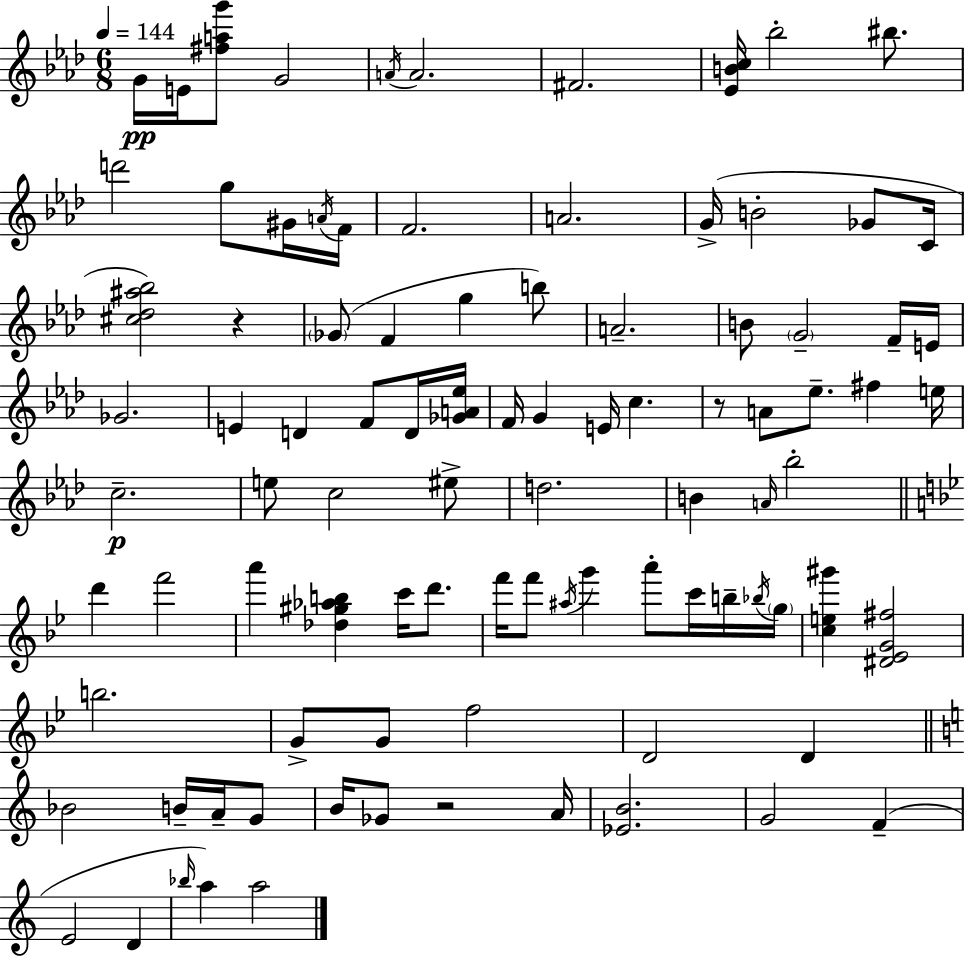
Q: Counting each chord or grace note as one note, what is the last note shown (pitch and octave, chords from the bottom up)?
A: A5